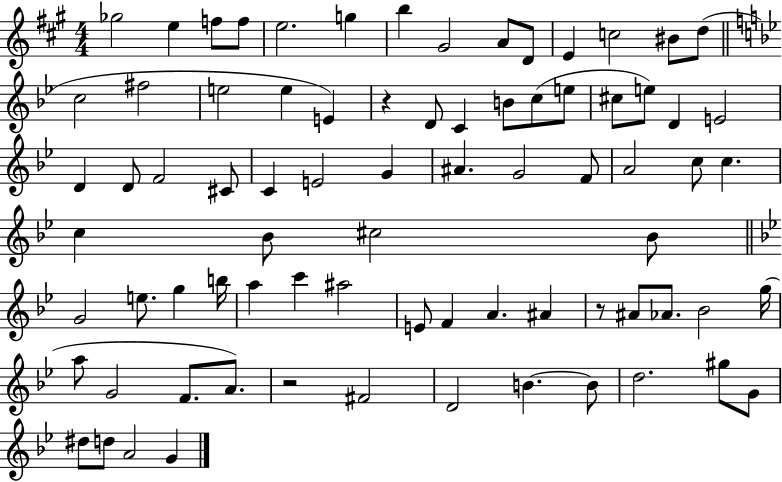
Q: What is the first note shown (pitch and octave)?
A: Gb5